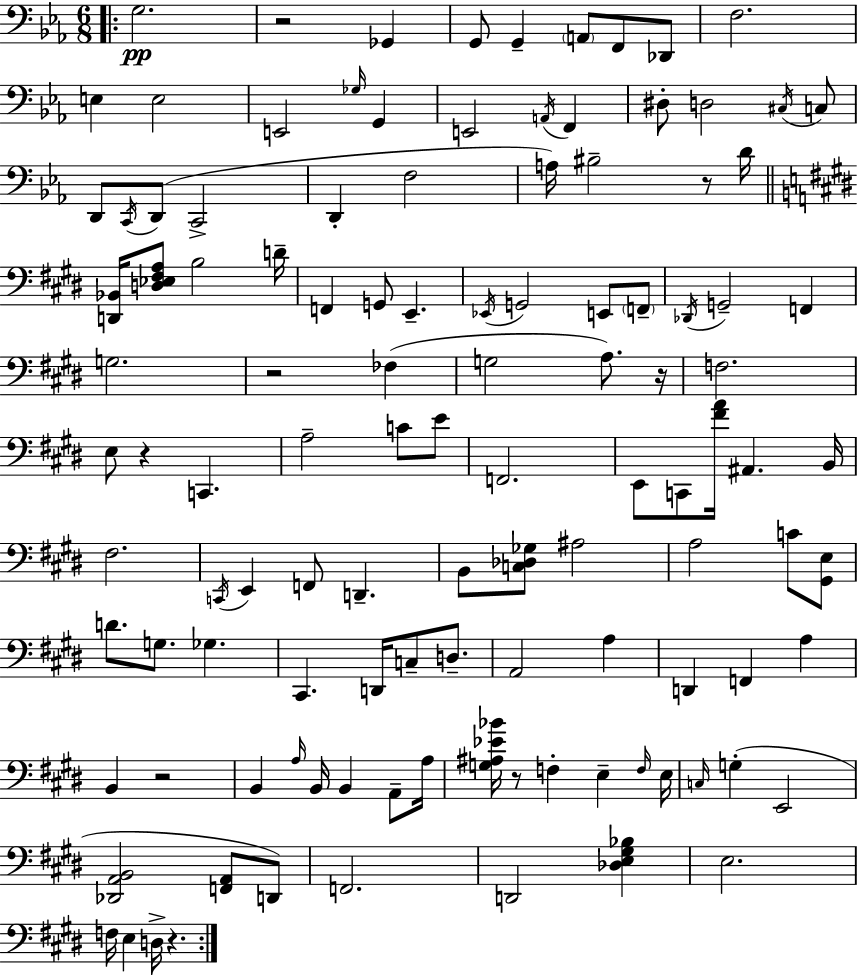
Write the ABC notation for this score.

X:1
T:
M:6/8
L:1/8
K:Eb clef=bass
|: !pp!G,6 | z4 _G,,2 | G,, !tenuto!G,,2 =A,, F,, _D,, | F,6 |
=E,2 =E,4 | =E,,4 {_G,/2} =G,,2 | =E,,4 {/=A,,/2} F,,2 | .^D, =D,4 {/^C,/2} =C, |
D,, {/C,,/2} (D,, !accent!C,,4 | .D,,2 F,4 | =A,/2) !tenuto!^B,4 z D/2 ||
K:E clef=bass
[=D,,_B,,]/2 [=D,_E,F,A,] =B,4 !tenuto!=D/2 | =F,,2 =G,, !tenuto!E,,3 | {/_E,,/2} =G,,4 =E,, !tenuto!=F,, | {/_D,,/2} !tenuto!=G,,4 =F,,2 |
=G,6 | z4 (_F,2 | =G,4 A,3/2) z/2 | =F,6 |
E, z2 =C,,3 | !tenuto!A,4 =C E | =F,,6 | E,, =C,, [FA]/2 ^A,,3 B,,/2 |
F,6 | {/=C,,/2} E,,2 =F,, !tenuto!=D,,3 | B,, [=C,_D,_G,] ^A,4 | A,4 =C [G,,E,] |
=D3/2 =G,3/2 _G,3 | C,,3 =D,,/2 !tenuto!=C, !tenuto!=D,3/2 | A,,4 A,2 | =D,,2 =F,,2 A,2 |
B,,2 z4 | B,,2 {A,/2} B,,/2 B,,2 !tenuto!A,, A,/2 | [=G,^A,_E_B]/2 z .=F,2 !tenuto!=E,2 {=F,/2} =E,/2 | {=C,/2} (.=G,2 E,,4 |
[_D,,A,,B,,]4 [=F,,A,,] =D,,) | =F,,6 | =D,,4 [_D,E,G,_B,]2 | E,6 |
=F,/2 E,2 !accent!=D,/2 z3 :|